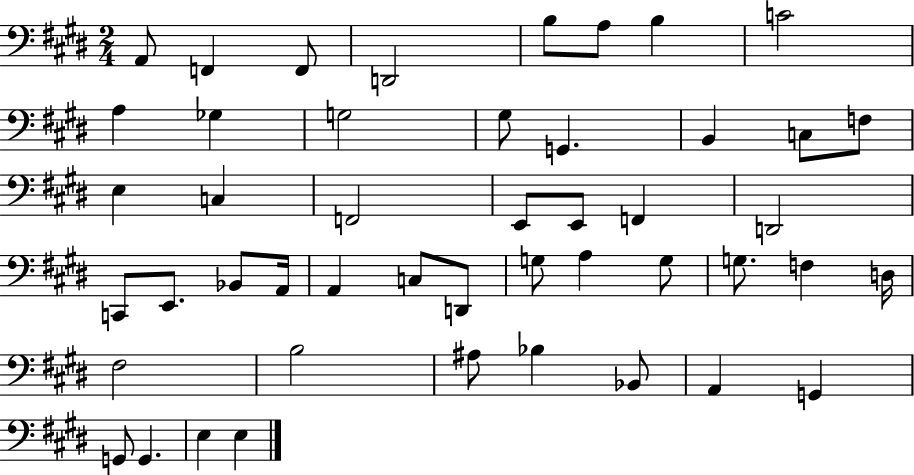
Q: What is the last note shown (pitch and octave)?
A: E3